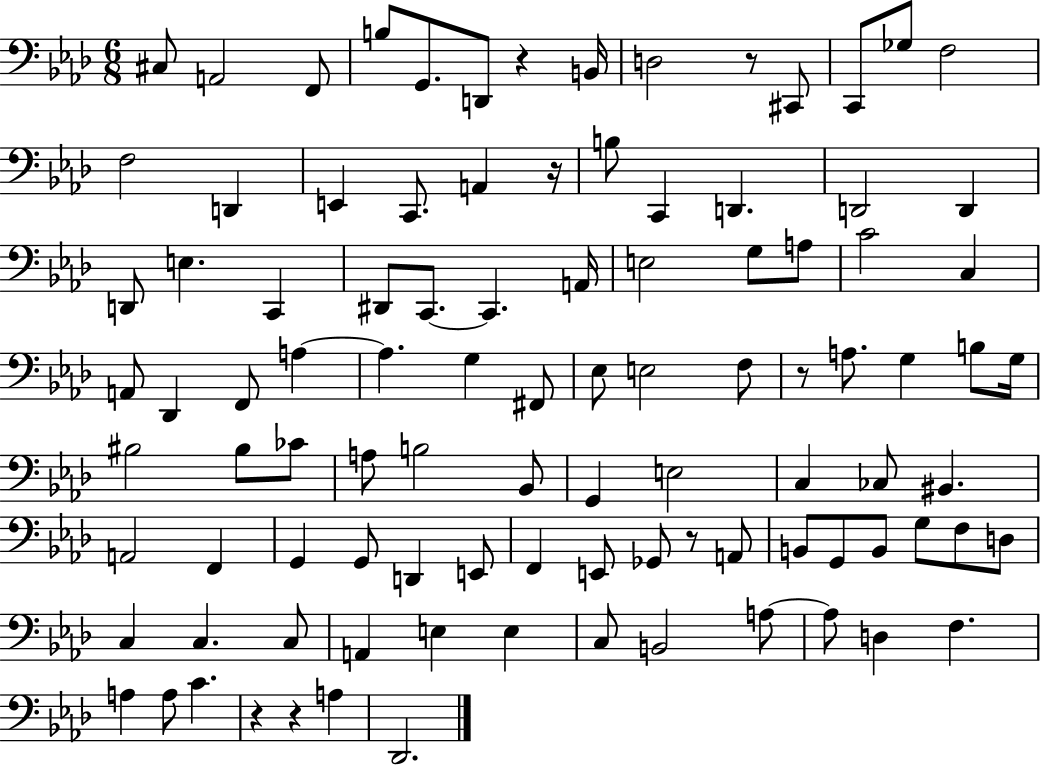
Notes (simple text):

C#3/e A2/h F2/e B3/e G2/e. D2/e R/q B2/s D3/h R/e C#2/e C2/e Gb3/e F3/h F3/h D2/q E2/q C2/e. A2/q R/s B3/e C2/q D2/q. D2/h D2/q D2/e E3/q. C2/q D#2/e C2/e. C2/q. A2/s E3/h G3/e A3/e C4/h C3/q A2/e Db2/q F2/e A3/q A3/q. G3/q F#2/e Eb3/e E3/h F3/e R/e A3/e. G3/q B3/e G3/s B#3/h B#3/e Cb4/e A3/e B3/h Bb2/e G2/q E3/h C3/q Cb3/e B#2/q. A2/h F2/q G2/q G2/e D2/q E2/e F2/q E2/e Gb2/e R/e A2/e B2/e G2/e B2/e G3/e F3/e D3/e C3/q C3/q. C3/e A2/q E3/q E3/q C3/e B2/h A3/e A3/e D3/q F3/q. A3/q A3/e C4/q. R/q R/q A3/q Db2/h.